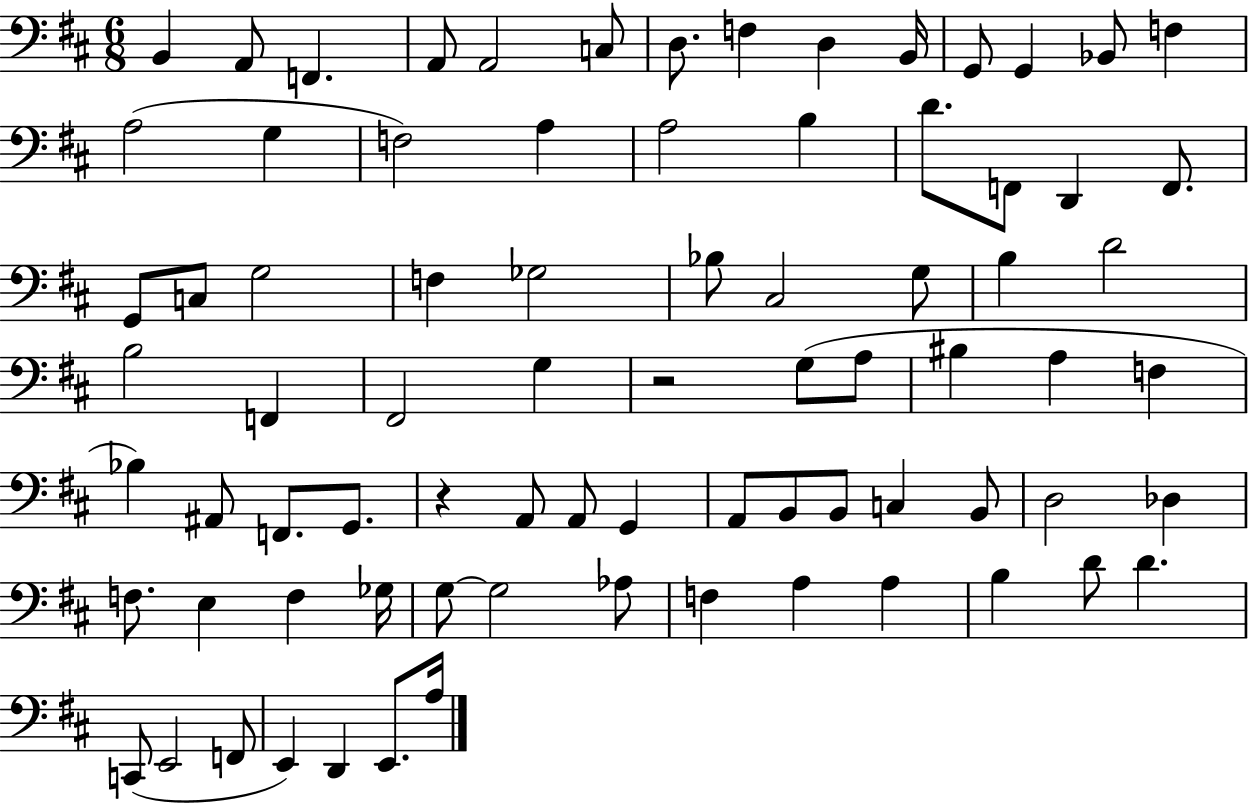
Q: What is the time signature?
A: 6/8